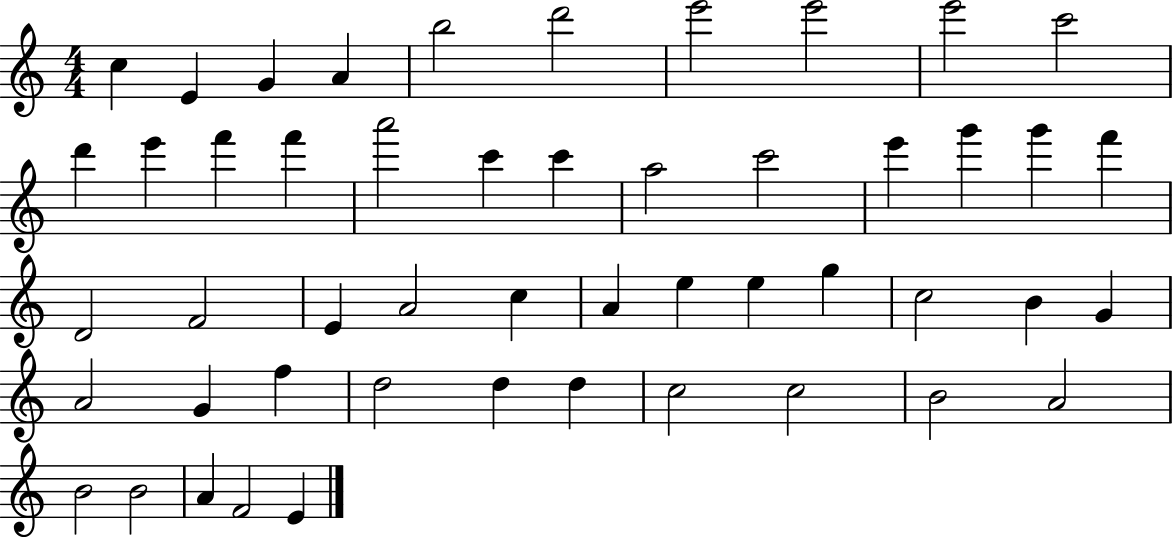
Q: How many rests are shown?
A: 0